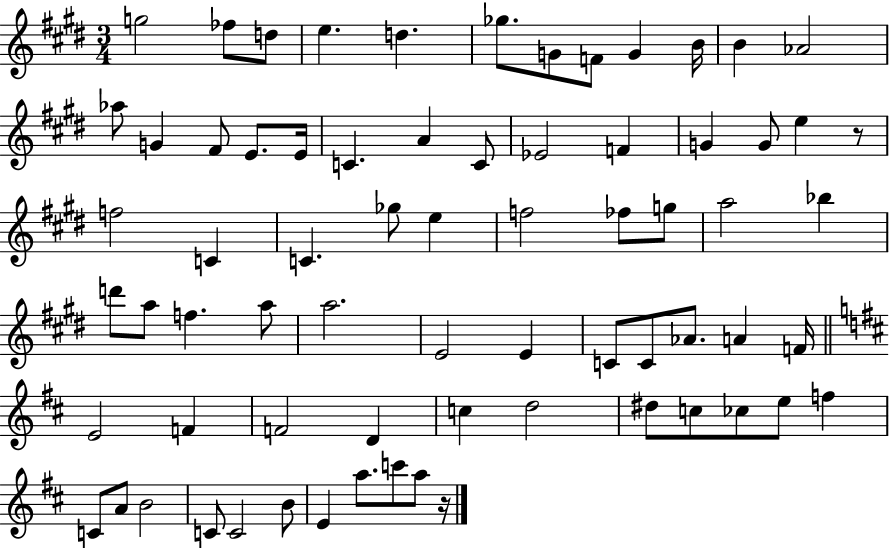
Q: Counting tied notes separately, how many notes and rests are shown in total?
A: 70